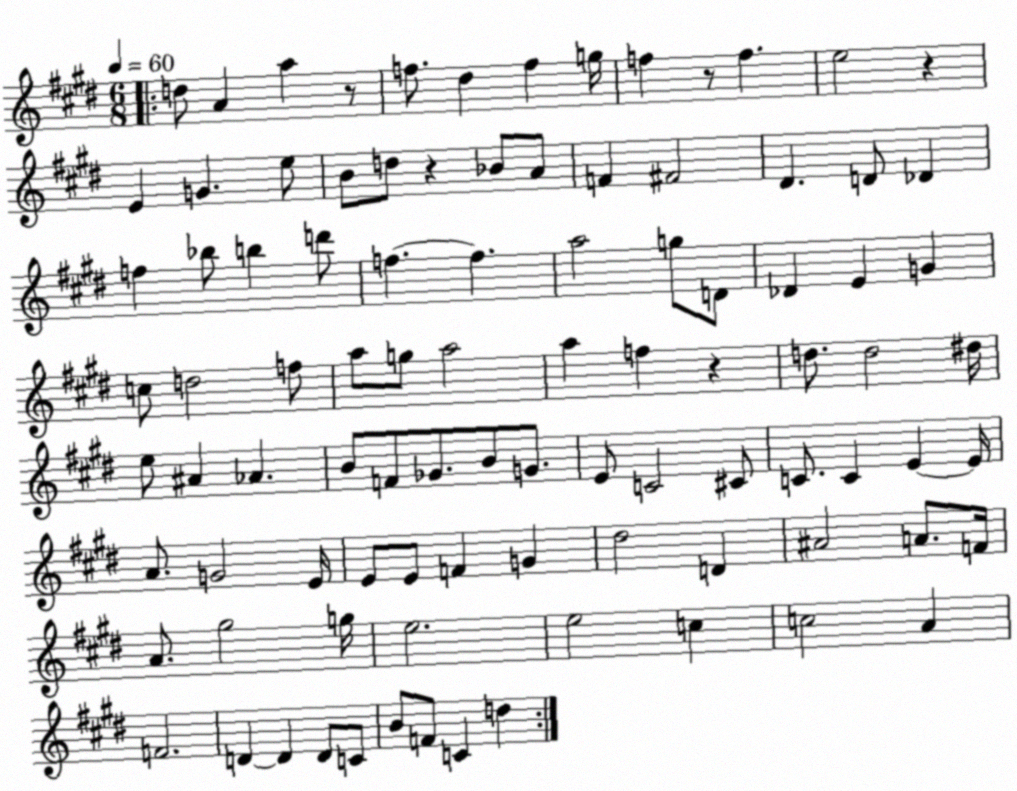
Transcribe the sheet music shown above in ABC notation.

X:1
T:
M:6/8
L:1/8
Q:1/4=60
K:E
|: =d A2 a2 z | =f3/2 d2 =f2 =g/2 | =f2 z =f3 | e4 z2 |
E2 =G3 e | B =d z2 _B A | =F2 ^F4 | D3 =D _D2 |
=f2 _b =b2 =d' | =f3- =f3 | a4 =g =D | _D2 E2 =G2 |
=c =d4 =f | a =g a4 | a2 =f2 z2 | =d3/2 =d4 ^d/2 |
e ^A2 _A3 | B =F _G3/2 B =G3/2 | E =C4 ^C | =C3/2 =C2 E2- E/2 |
A3/2 =G4 E/2 | E E =F2 =G2 | d4 =D2 | ^A4 =A3/2 =F/2 |
A3/2 g4 =g/2 | e6 | e4 =c2 | =c4 A2 |
=F6 | =D2- =D2 =D =C | B =F =C2 =d2 :|